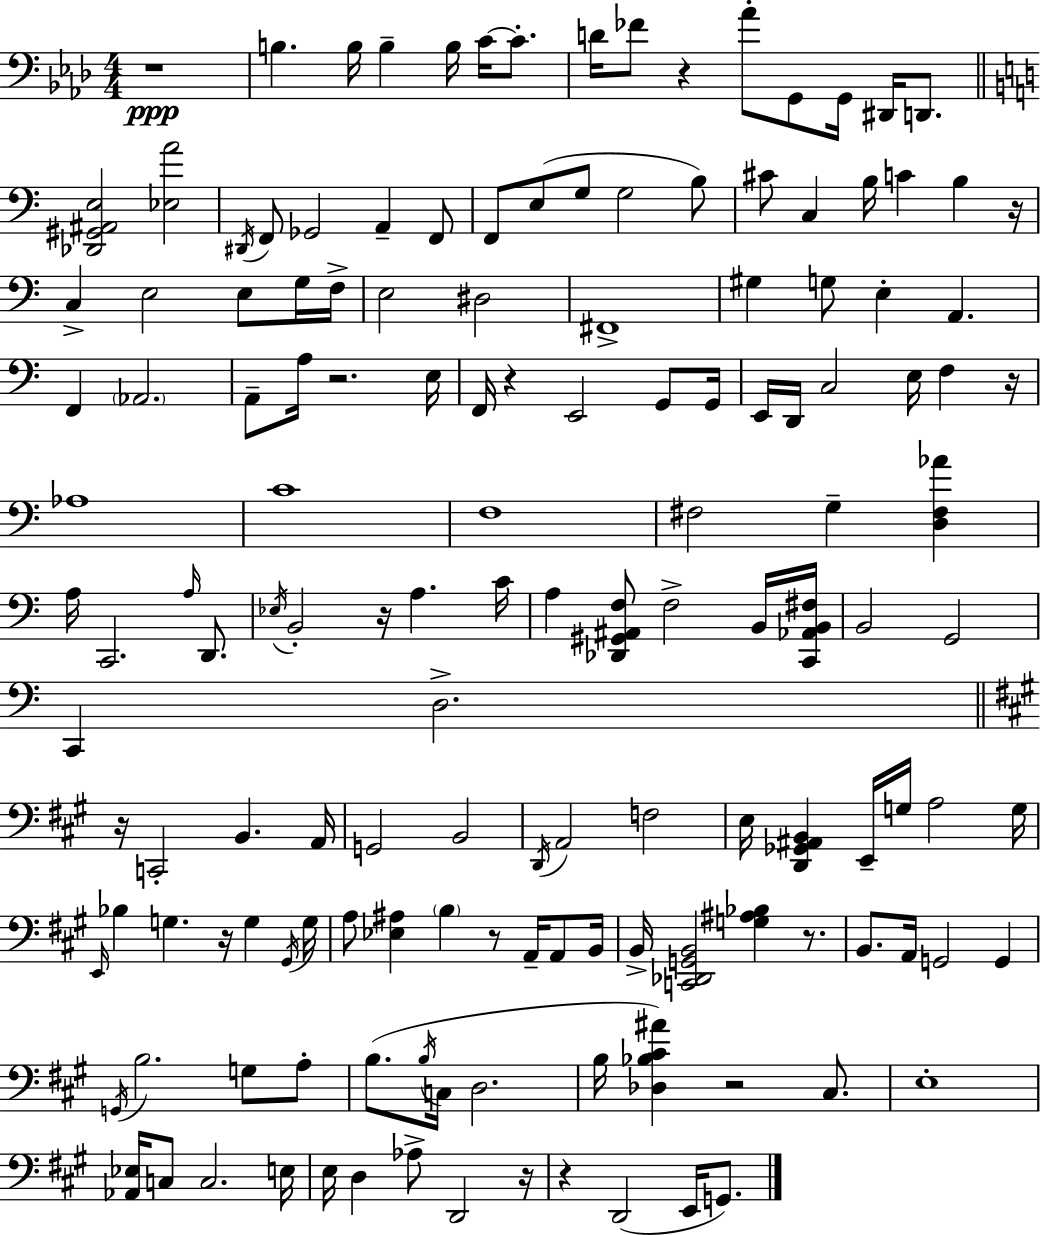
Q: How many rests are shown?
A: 14